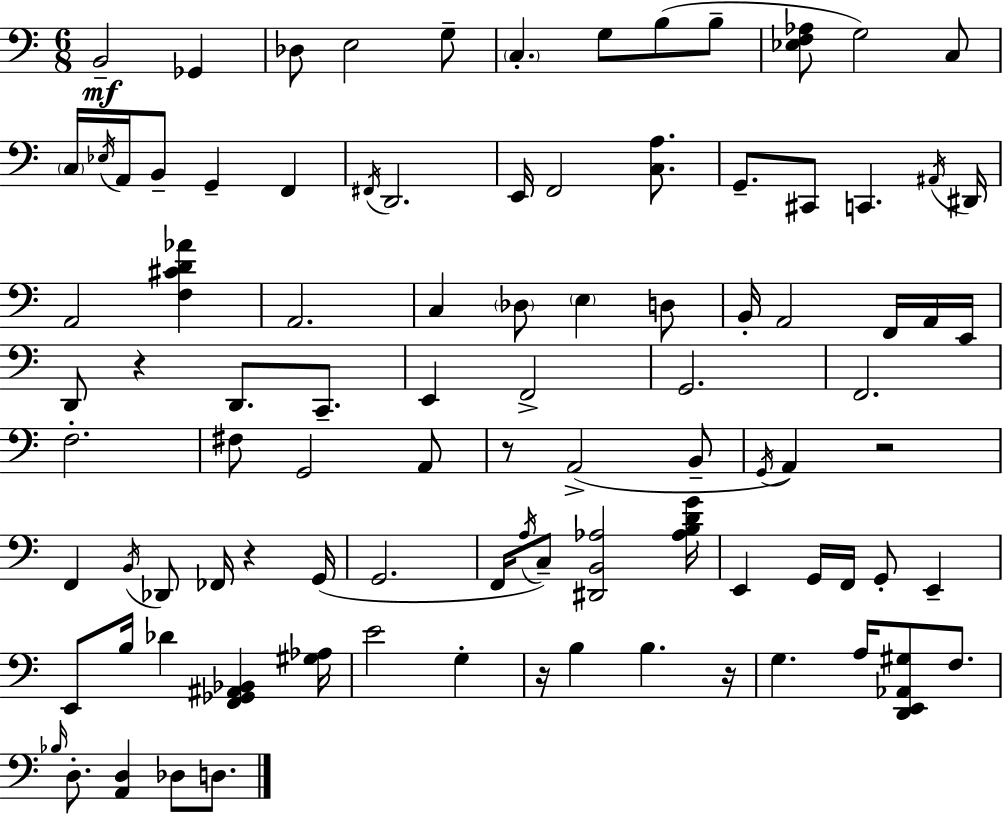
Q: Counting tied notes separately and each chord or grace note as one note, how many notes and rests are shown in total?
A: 95